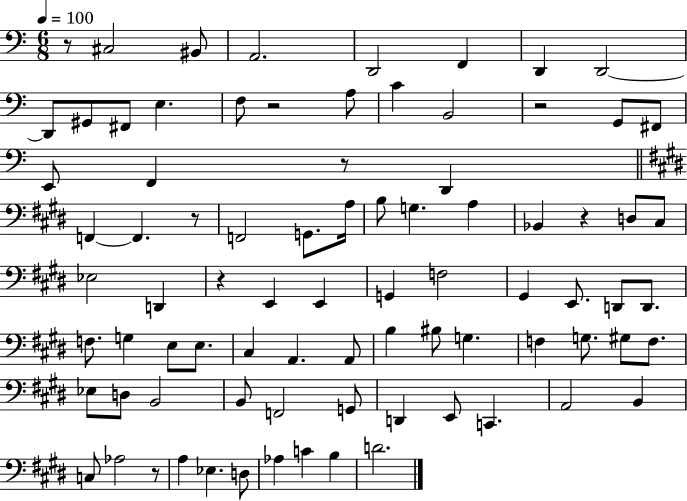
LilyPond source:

{
  \clef bass
  \numericTimeSignature
  \time 6/8
  \key c \major
  \tempo 4 = 100
  r8 cis2 bis,8 | a,2. | d,2 f,4 | d,4 d,2~ | \break d,8 gis,8 fis,8 e4. | f8 r2 a8 | c'4 b,2 | r2 g,8 fis,8 | \break e,8 f,4 r8 d,4 | \bar "||" \break \key e \major f,4~ f,4. r8 | f,2 g,8. a16 | b8 g4. a4 | bes,4 r4 d8 cis8 | \break ees2 d,4 | r4 e,4 e,4 | g,4 f2 | gis,4 e,8. d,8 d,8. | \break f8. g4 e8 e8. | cis4 a,4. a,8 | b4 bis8 g4. | f4 g8. gis8 f8. | \break ees8 d8 b,2 | b,8 f,2 g,8 | d,4 e,8 c,4. | a,2 b,4 | \break c8 aes2 r8 | a4 ees4. d8 | aes4 c'4 b4 | d'2. | \break \bar "|."
}